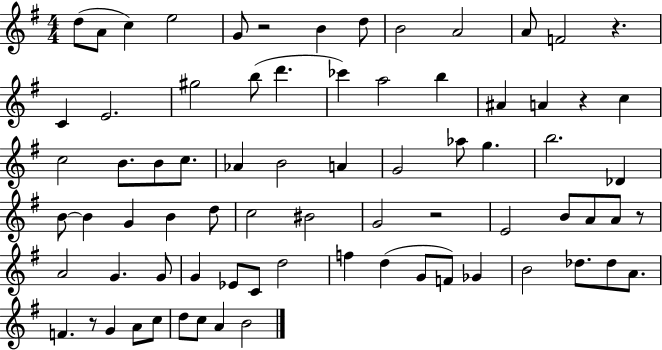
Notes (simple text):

D5/e A4/e C5/q E5/h G4/e R/h B4/q D5/e B4/h A4/h A4/e F4/h R/q. C4/q E4/h. G#5/h B5/e D6/q. Cb6/q A5/h B5/q A#4/q A4/q R/q C5/q C5/h B4/e. B4/e C5/e. Ab4/q B4/h A4/q G4/h Ab5/e G5/q. B5/h. Db4/q B4/e B4/q G4/q B4/q D5/e C5/h B#4/h G4/h R/h E4/h B4/e A4/e A4/e R/e A4/h G4/q. G4/e G4/q Eb4/e C4/e D5/h F5/q D5/q G4/e F4/e Gb4/q B4/h Db5/e. Db5/e A4/e. F4/q. R/e G4/q A4/e C5/e D5/e C5/e A4/q B4/h